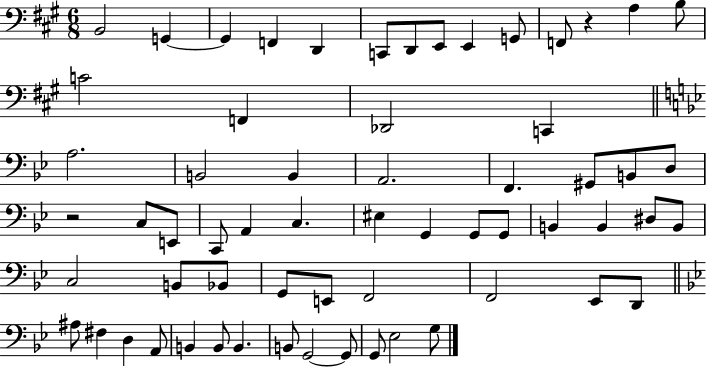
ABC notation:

X:1
T:
M:6/8
L:1/8
K:A clef=bass
B,,4 =G,,2- | =G,,2 =F,,2 D,,2 | =C,, D,, E,, E,,2 =G,, | =F,, z2 A,2 B, |
=C4 =F,,2 | _D,,4 =C,,2 ||
K:Bb clef=bass
A,6 | =B,,4 =B,,2 | A,,6 | F,,3 ^G,, =B,, D, |
z4 C, =E,, | C,, A,,2 C,3 | ^E,2 G,,2 G,, G,, | =B,,2 =B,,2 ^D, =B,, |
C,4 =B,, _B,, | G,, =E,, F,,4 | F,,4 E,, D,, ||
K:Bb clef=bass
^A, ^F,2 D,2 =A,, | =B,,2 =B,, =B,,3 | =B,, G,,4- G,, | G,, E,4 G, |]